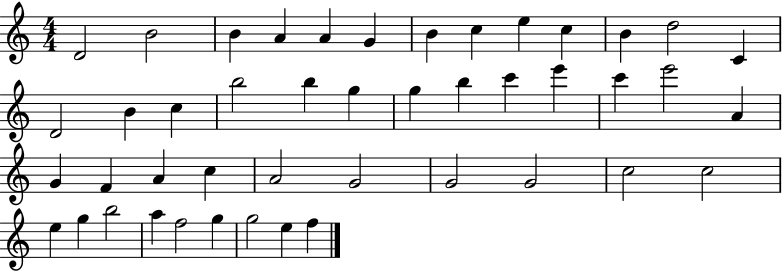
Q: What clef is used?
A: treble